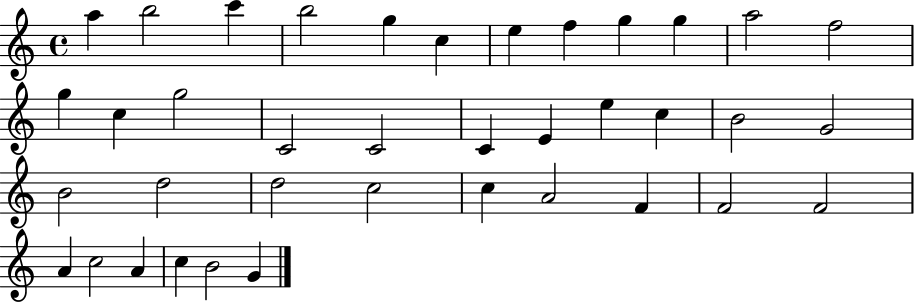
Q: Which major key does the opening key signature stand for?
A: C major